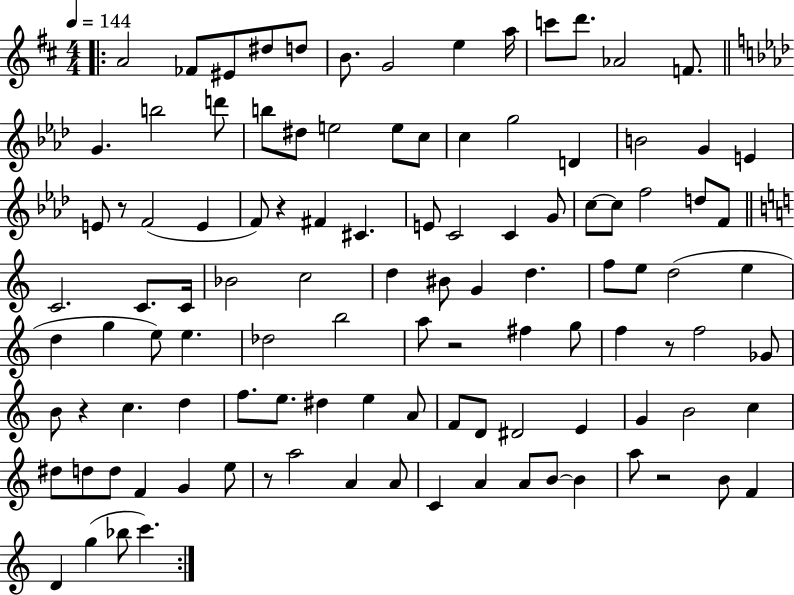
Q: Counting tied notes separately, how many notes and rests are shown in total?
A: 110